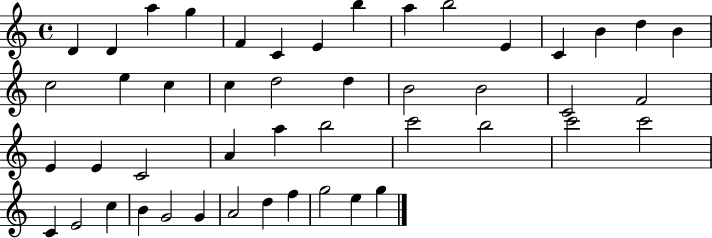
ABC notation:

X:1
T:
M:C
L:1/8
K:C
D2 D2 a2 g2 | F2 C2 E2 b2 | a2 b4 E2 | C2 B2 d2 B2 |
c4 e2 c2 | c2 d4 d2 | B4 B4 | C4 F4 |
E2 E2 C4 | A2 a2 b4 | c'4 b4 | c'4 c'4 |
C2 E4 c2 | B2 G4 G2 | A4 d2 f2 | g4 e2 g2 |]